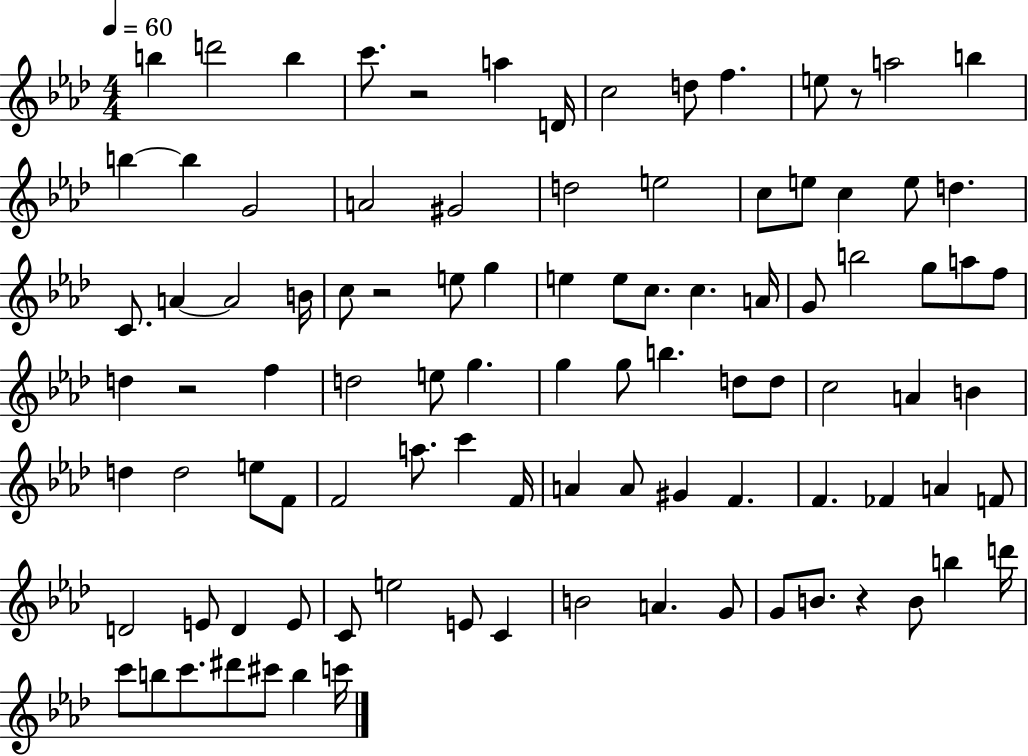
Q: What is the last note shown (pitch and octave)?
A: C6